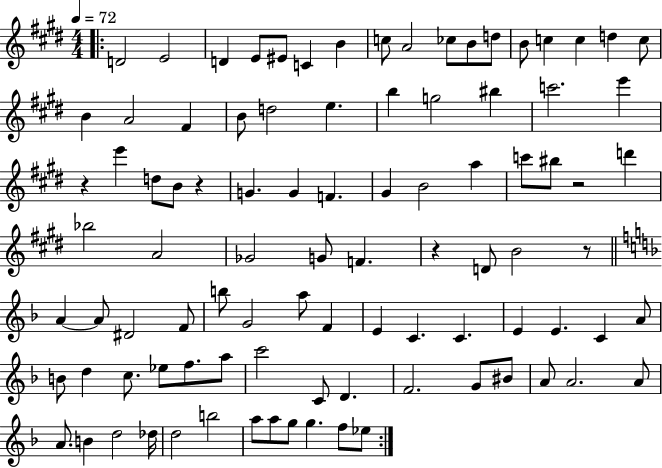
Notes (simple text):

D4/h E4/h D4/q E4/e E#4/e C4/q B4/q C5/e A4/h Cb5/e B4/e D5/e B4/e C5/q C5/q D5/q C5/e B4/q A4/h F#4/q B4/e D5/h E5/q. B5/q G5/h B#5/q C6/h. E6/q R/q E6/q D5/e B4/e R/q G4/q. G4/q F4/q. G#4/q B4/h A5/q C6/e B#5/e R/h D6/q Bb5/h A4/h Gb4/h G4/e F4/q. R/q D4/e B4/h R/e A4/q A4/e D#4/h F4/e B5/e G4/h A5/e F4/q E4/q C4/q. C4/q. E4/q E4/q. C4/q A4/e B4/e D5/q C5/e. Eb5/e F5/e. A5/e C6/h C4/e D4/q. F4/h. G4/e B#4/e A4/e A4/h. A4/e A4/e. B4/q D5/h Db5/s D5/h B5/h A5/e A5/e G5/e G5/q. F5/e Eb5/e